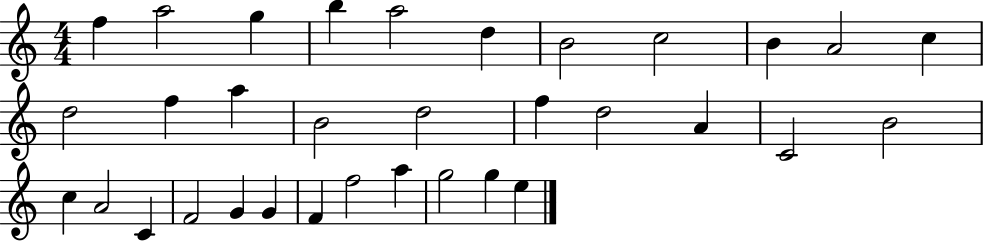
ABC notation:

X:1
T:
M:4/4
L:1/8
K:C
f2 a4 g2 | b2 a4 d2 | B4 c4 | B2 A4 c2 |
d4 f2 a2 | B4 d4 | f2 d4 A2 | C4 B4 |
c2 A4 C2 | F4 G2 G2 | F2 f4 a2 | g4 g2 e2 |]